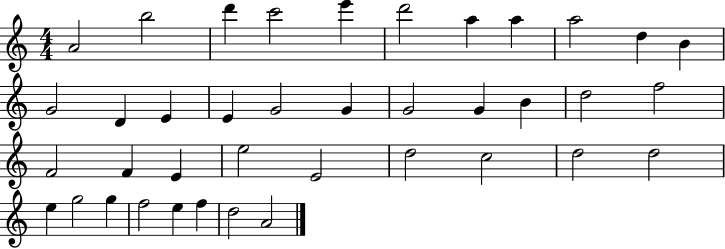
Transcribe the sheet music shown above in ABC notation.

X:1
T:
M:4/4
L:1/8
K:C
A4 b4 | d'2 c'4 e'2 | d'4 a2 a2 | a4 d2 B2 |
G4 D2 E2 | E2 G4 G2 | G4 G2 B2 | d4 f4 |
F4 F2 E2 | e4 E4 | d4 c4 | d4 d4 |
e2 g4 g2 | f4 e2 f2 | d4 A4 |]